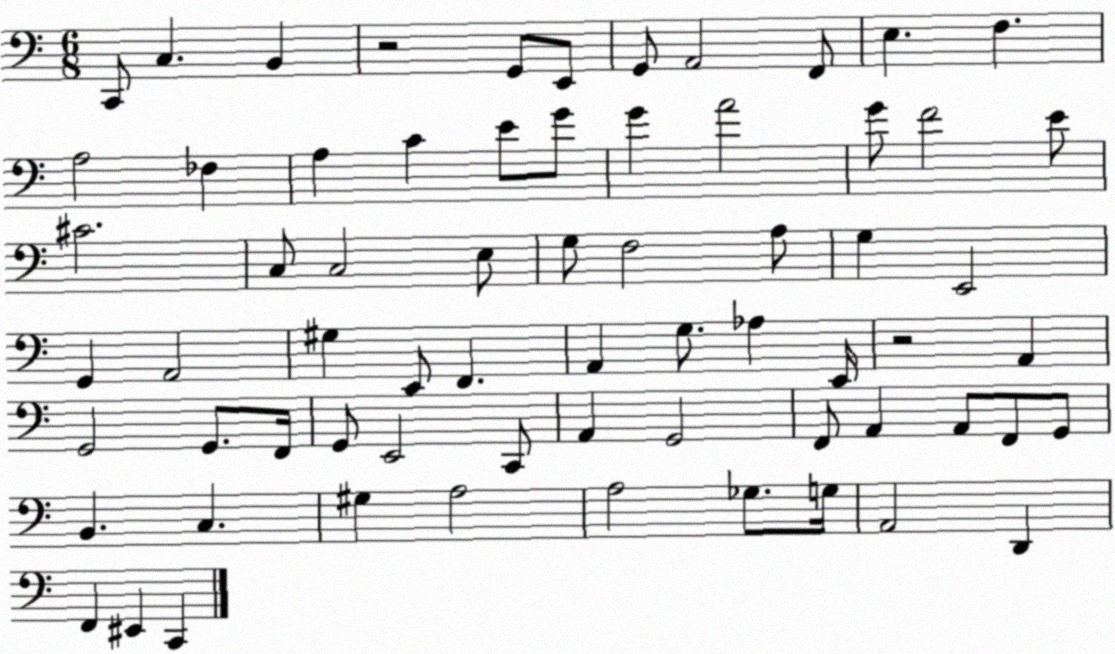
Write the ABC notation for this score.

X:1
T:
M:6/8
L:1/8
K:C clef=bass
C,, C,3 B,,2 | z4 G,, E,, | G,, A,,4 F,, | E,3 F,3 |
A,4 _F,2 | A,2 C2 E G | G2 A4 | G F4 E |
^C6 | C, C,4 E, | G, F,4 A, | G,2 E,,4 |
G,,2 A,,4 | ^G,2 E,, F,,3 | A,,2 G,3/2 _A,2 E,,/2 | z4 A,,2 |
G,,4 G,,3/2 F,,/2 | G,, E,,4 C,, | A,,2 G,,4 | F,, A,,2 A,, F,, G,, |
B,,3 C,3 | ^G,2 A,4 | A,4 _G,3/2 =G,/2 | A,,4 D,,2 |
F,,2 ^E,,2 C,,2 |]